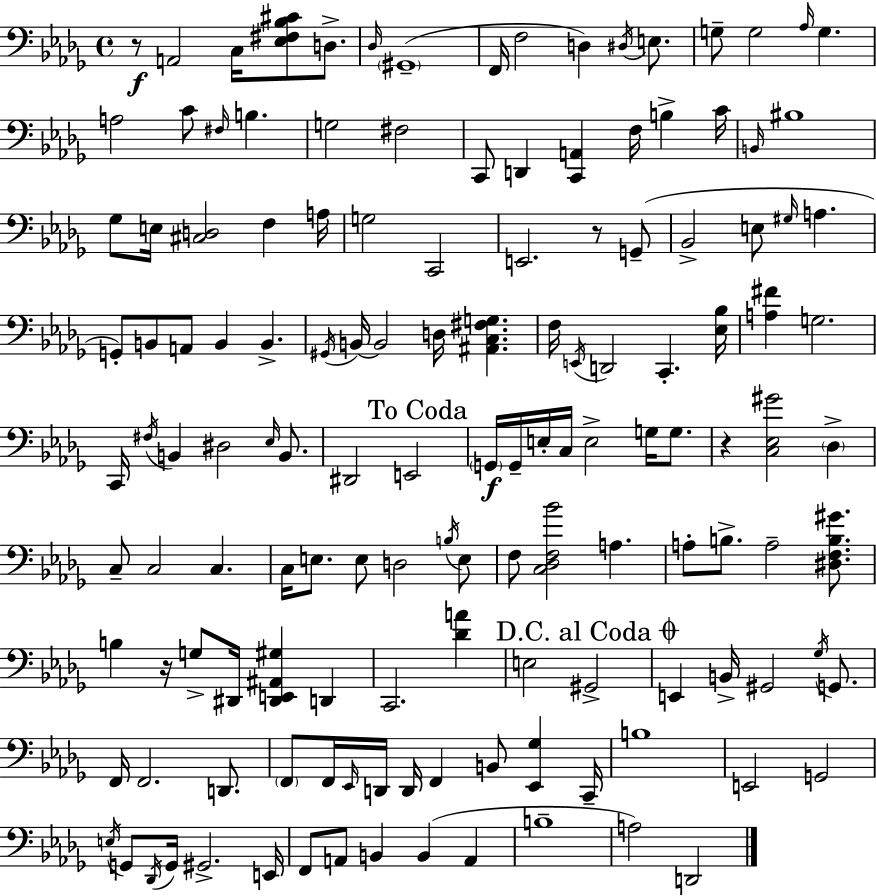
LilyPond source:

{
  \clef bass
  \time 4/4
  \defaultTimeSignature
  \key bes \minor
  r8\f a,2 c16 <ees fis bes cis'>8 d8.-> | \grace { des16 } \parenthesize gis,1--( | f,16 f2 d4) \acciaccatura { dis16 } e8. | g8-- g2 \grace { aes16 } g4. | \break a2 c'8 \grace { fis16 } b4. | g2 fis2 | c,8 d,4 <c, a,>4 f16 b4-> c'16 | \grace { b,16 } bis1 | \break ges8 e16 <cis d>2 f4 a16 | g2 c,2 | e,2. r8 g,8--( | bes,2-> e8 \grace { gis16 } a4. | \break g,8-.) b,8 a,8 b,4 b,4.-> | \acciaccatura { gis,16 } b,16~ b,2 d16 <ais, c fis g>4. | f16 \acciaccatura { e,16 } d,2 c,4.-. <ees bes>16 | <a fis'>4 g2. | \break c,16 \acciaccatura { fis16 } b,4 dis2 \grace { ees16 } b,8. | dis,2 e,2 | \once \override Score.RehearsalMark.break-visibility = #begin-of-line-invisible \once \override Score.RehearsalMark.self-alignment-X = #RIGHT \mark "To Coda" \parenthesize g,16\f g,16-- e16-. c16 e2-> g16 g8. | r4 <c ees gis'>2 \parenthesize des4-> | \break c8-- c2 c4. | c16 e8. e8 d2 \acciaccatura { b16 } e8 | f8 <c des f bes'>2 a4. | a8-. b8.-> a2-- <dis f b gis'>8. | \break b4 r16 g8-> dis,16 <dis, e, ais, gis>4 d,4 | c,2. <des' a'>4 | e2 gis,2-> | \once \override Score.RehearsalMark.break-visibility = #begin-of-line-invisible \once \override Score.RehearsalMark.self-alignment-X = #RIGHT \mark "D.C. al Coda" <>^\markup { \musicglyph "scripts.coda" } e,4 b,16-> gis,2 \acciaccatura { ges16 } g,8. | \break f,16 f,2. d,8. | \parenthesize f,8 f,16 \grace { ees,16 } d,16 d,16 f,4 b,8 <ees, ges>4 c,16-- | b1 | e,2 g,2 | \break \acciaccatura { e16 } g,8 \acciaccatura { des,16 } g,16 gis,2.-> e,16 | f,8 a,8 b,4 b,4( a,4 | b1-- | a2) d,2 | \break \bar "|."
}